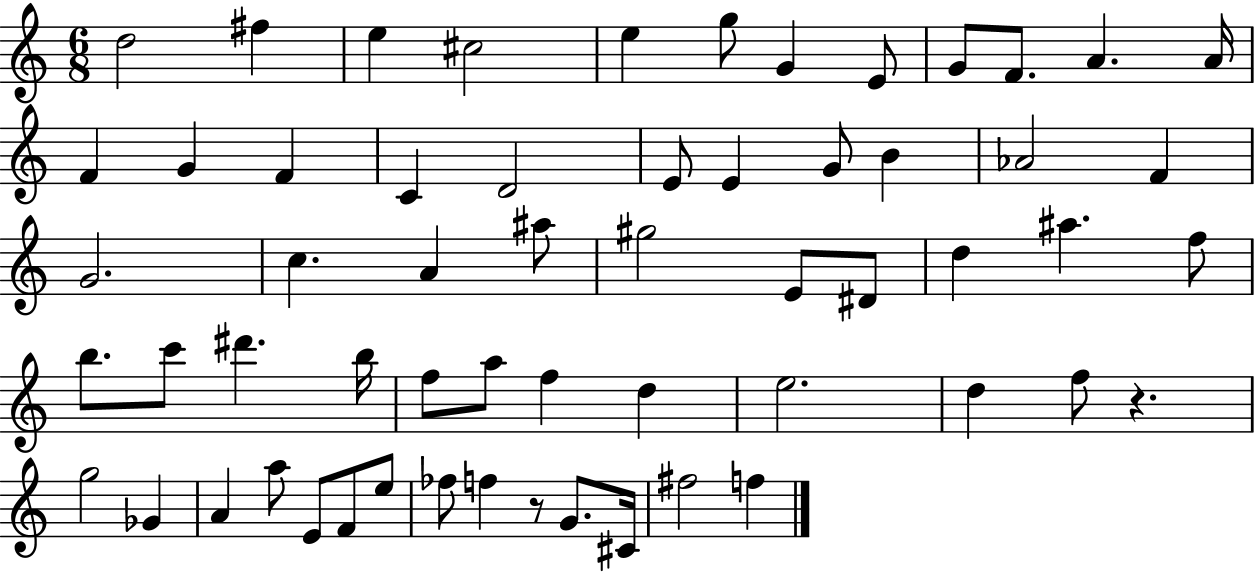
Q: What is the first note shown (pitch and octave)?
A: D5